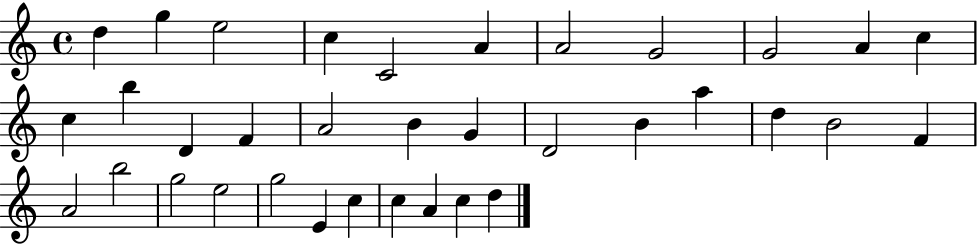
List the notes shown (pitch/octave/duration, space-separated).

D5/q G5/q E5/h C5/q C4/h A4/q A4/h G4/h G4/h A4/q C5/q C5/q B5/q D4/q F4/q A4/h B4/q G4/q D4/h B4/q A5/q D5/q B4/h F4/q A4/h B5/h G5/h E5/h G5/h E4/q C5/q C5/q A4/q C5/q D5/q